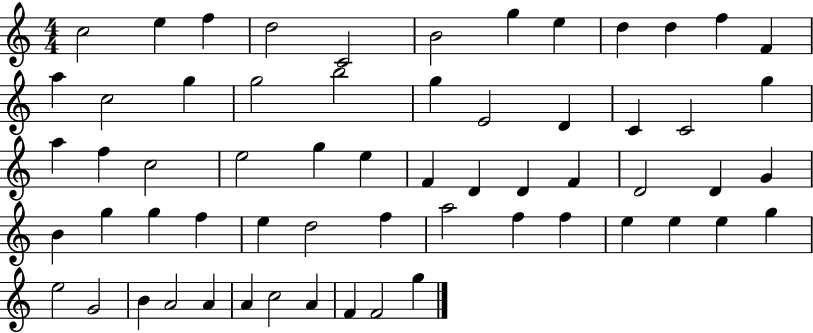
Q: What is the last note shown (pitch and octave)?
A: G5